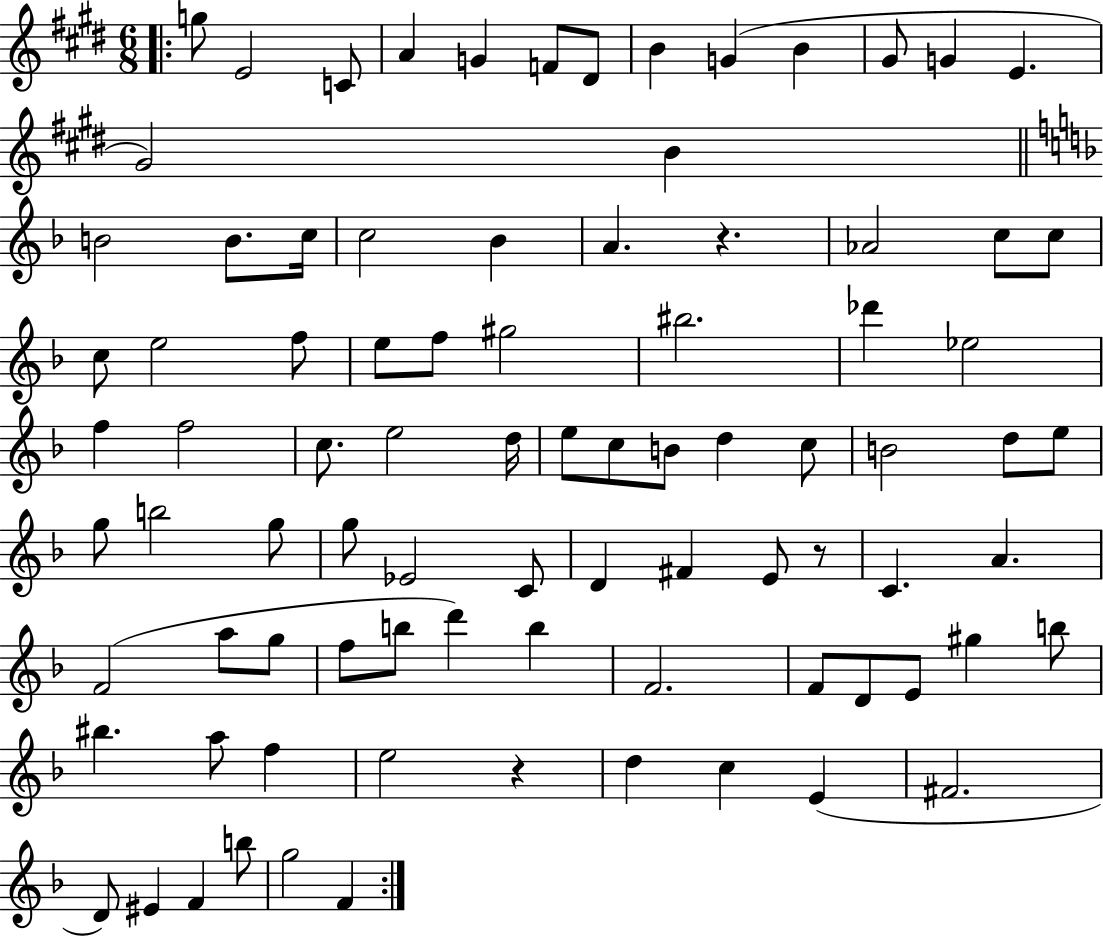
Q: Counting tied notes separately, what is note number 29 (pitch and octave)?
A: F5